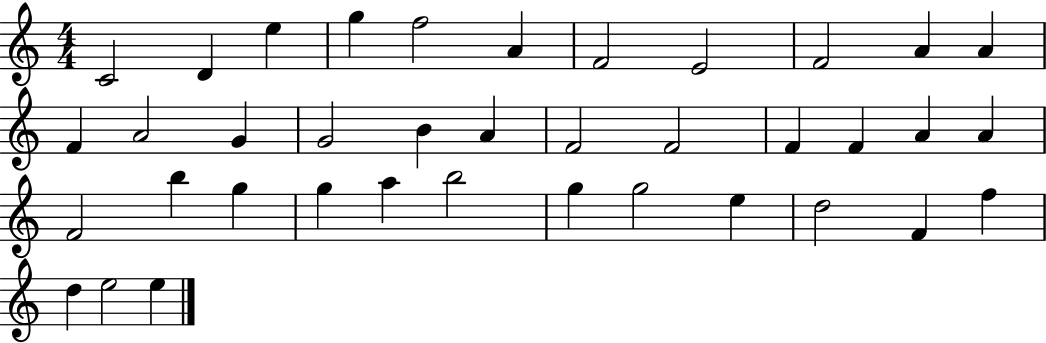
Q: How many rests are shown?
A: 0